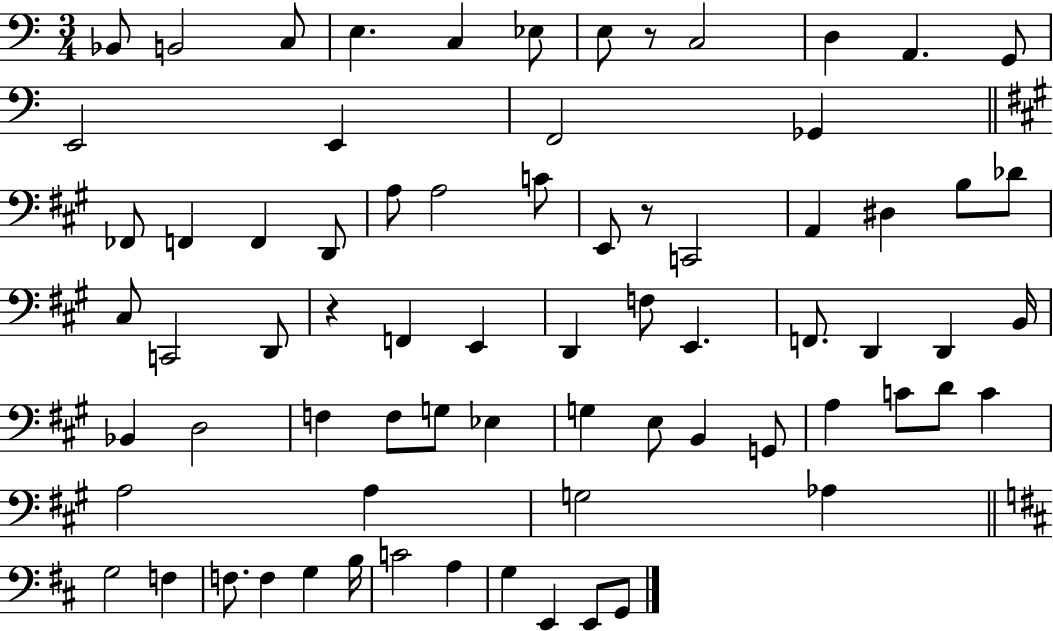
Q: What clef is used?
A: bass